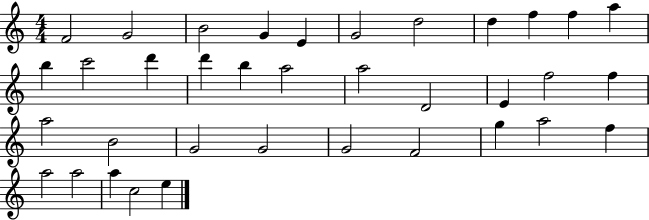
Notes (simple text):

F4/h G4/h B4/h G4/q E4/q G4/h D5/h D5/q F5/q F5/q A5/q B5/q C6/h D6/q D6/q B5/q A5/h A5/h D4/h E4/q F5/h F5/q A5/h B4/h G4/h G4/h G4/h F4/h G5/q A5/h F5/q A5/h A5/h A5/q C5/h E5/q